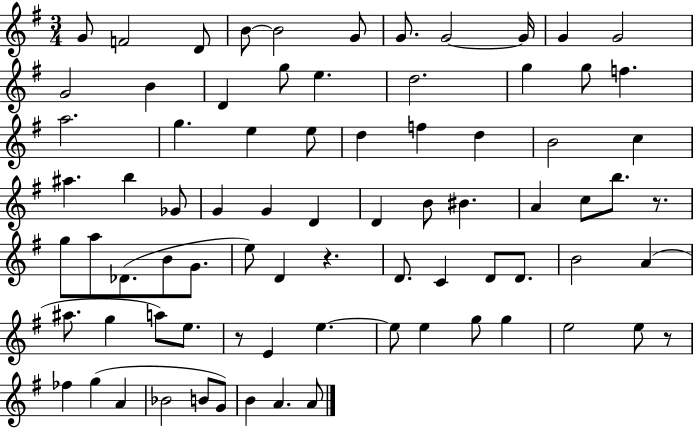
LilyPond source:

{
  \clef treble
  \numericTimeSignature
  \time 3/4
  \key g \major
  g'8 f'2 d'8 | b'8~ b'2 g'8 | g'8. g'2~ g'16 | g'4 g'2 | \break g'2 b'4 | d'4 g''8 e''4. | d''2. | g''4 g''8 f''4. | \break a''2. | g''4. e''4 e''8 | d''4 f''4 d''4 | b'2 c''4 | \break ais''4. b''4 ges'8 | g'4 g'4 d'4 | d'4 b'8 bis'4. | a'4 c''8 b''8. r8. | \break g''8 a''8 des'8.( b'8 g'8. | e''8) d'4 r4. | d'8. c'4 d'8 d'8. | b'2 a'4( | \break ais''8. g''4 a''8) e''8. | r8 e'4 e''4.~ | e''8 e''4 g''8 g''4 | e''2 e''8 r8 | \break fes''4 g''4( a'4 | bes'2 b'8 g'8) | b'4 a'4. a'8 | \bar "|."
}